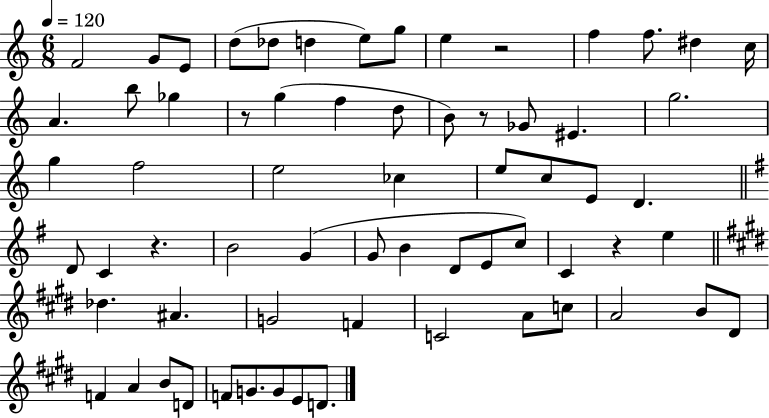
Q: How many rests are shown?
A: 5